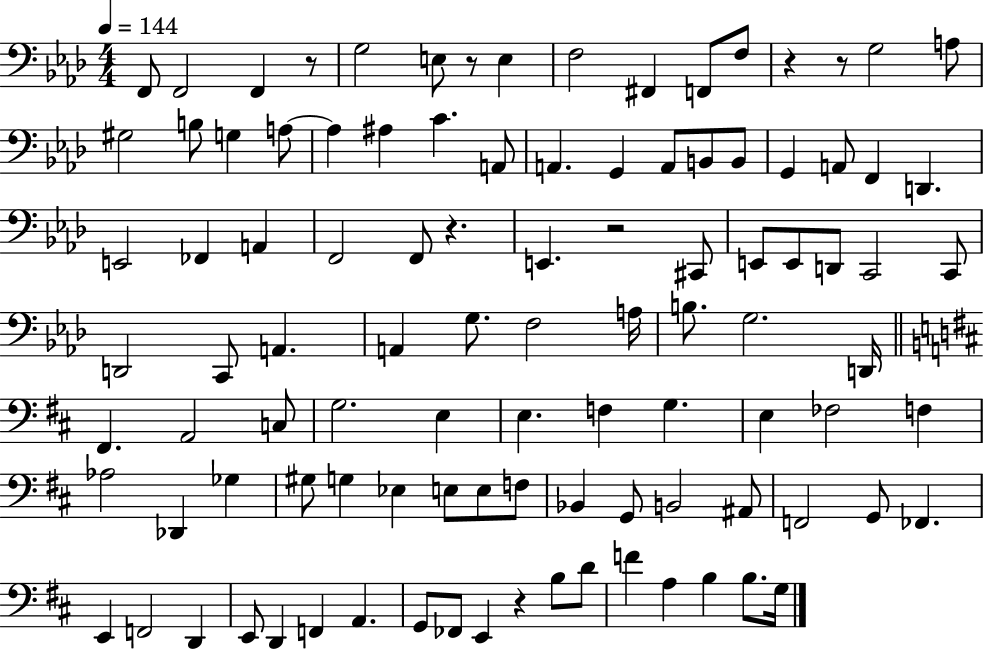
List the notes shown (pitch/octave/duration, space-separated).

F2/e F2/h F2/q R/e G3/h E3/e R/e E3/q F3/h F#2/q F2/e F3/e R/q R/e G3/h A3/e G#3/h B3/e G3/q A3/e A3/q A#3/q C4/q. A2/e A2/q. G2/q A2/e B2/e B2/e G2/q A2/e F2/q D2/q. E2/h Fb2/q A2/q F2/h F2/e R/q. E2/q. R/h C#2/e E2/e E2/e D2/e C2/h C2/e D2/h C2/e A2/q. A2/q G3/e. F3/h A3/s B3/e. G3/h. D2/s F#2/q. A2/h C3/e G3/h. E3/q E3/q. F3/q G3/q. E3/q Fb3/h F3/q Ab3/h Db2/q Gb3/q G#3/e G3/q Eb3/q E3/e E3/e F3/e Bb2/q G2/e B2/h A#2/e F2/h G2/e Fb2/q. E2/q F2/h D2/q E2/e D2/q F2/q A2/q. G2/e Fb2/e E2/q R/q B3/e D4/e F4/q A3/q B3/q B3/e. G3/s